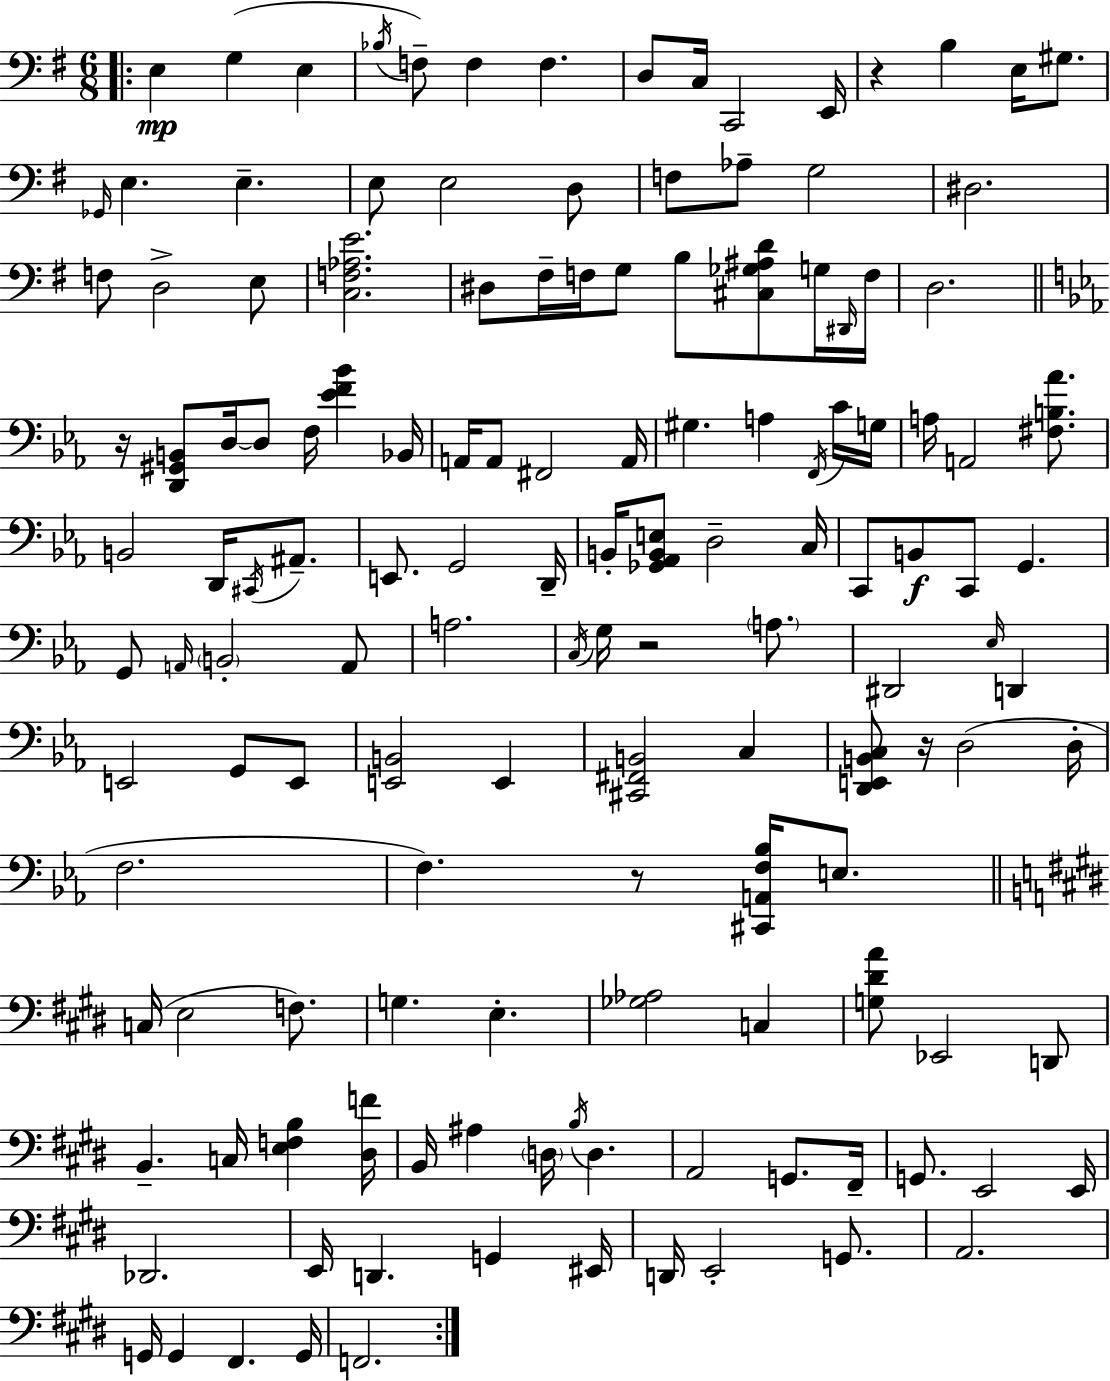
{
  \clef bass
  \numericTimeSignature
  \time 6/8
  \key e \minor
  \repeat volta 2 { \bar ".|:" e4\mp g4( e4 | \acciaccatura { bes16 } f8--) f4 f4. | d8 c16 c,2 e,16 | r4 b4 e16 gis8. | \break \grace { ges,16 } e4. e4.-- | e8 e2 d8 | f8 aes8-- g2 | dis2. | \break f8 d2-> e8 | <c f aes e'>2. | dis8 fis16-- f16 g8 b8 <cis ges ais d'>8 g16 \grace { dis,16 } f16 | d2. | \break \bar "||" \break \key c \minor r16 <d, gis, b,>8 d16~ d8 f16 <ees' f' bes'>4 bes,16 | a,16 a,8 fis,2 a,16 | gis4. a4 \acciaccatura { f,16 } c'16 g16 | a16 a,2 <fis b aes'>8. | \break b,2 d,16 \acciaccatura { cis,16 } ais,8.-- | e,8. g,2 d,16-- | b,16-. <ges, aes, b, e>8 d2-- c16 | c,8 b,8\f c,8 g,4. | \break g,8 \grace { a,16 } \parenthesize b,2-. a,8 | a2. | \acciaccatura { c16 } g16 r2 \parenthesize a8. | dis,2 \grace { ees16 } d,4 | \break e,2 g,8 e,8 | <e, b,>2 e,4 | <cis, fis, b,>2 c4 | <d, e, b, c>8 r16 d2( d16-. | \break f2. | f4.) r8 <cis, a, f bes>16 e8. | \bar "||" \break \key e \major c16( e2 f8.) | g4. e4.-. | <ges aes>2 c4 | <g dis' a'>8 ees,2 d,8 | \break b,4.-- c16 <e f b>4 <dis f'>16 | b,16 ais4 \parenthesize d16 \acciaccatura { b16 } d4. | a,2 g,8. fis,16-- | g,8. e,2 e,16 | \break des,2. | e,16 d,4. g,4 eis,16 | d,16 e,2-. g,8. | a,2. | \break g,16 g,4 fis,4. g,16 | f,2. | }
}